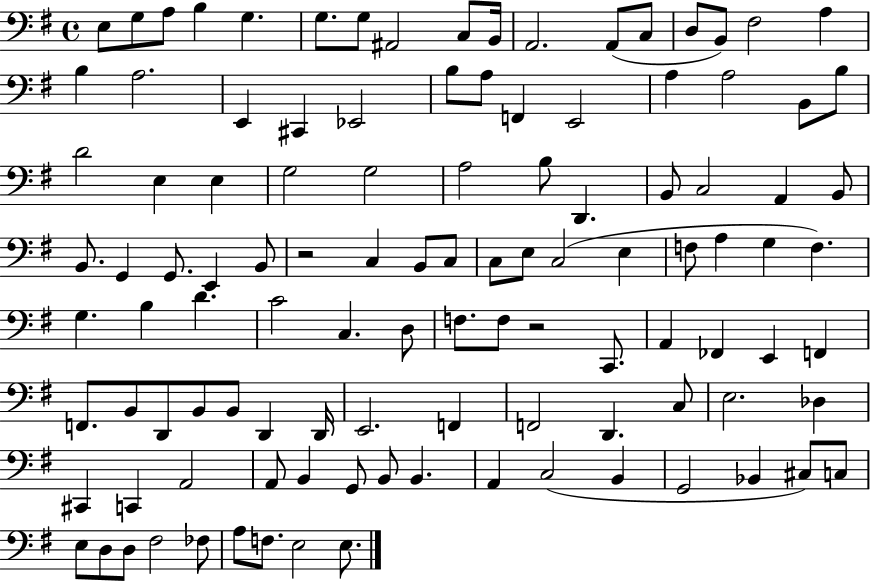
X:1
T:
M:C
L:1/8
K:G clef=bass
E, G, A, B,2 G,3 | G,3/2 G, ^A,,4 C, B,,/2 | A,,6 (A,, C, | D, B,,) F,4 A,2 |
B,2 A,6 | E,,2 ^C,,2 _E,,4 | B, A, =F,,2 E,,4 | A,2 A,4 B,, B, |
D4 E,2 E,2 | G,4 G,4 | A,4 B, D,,3 | B,, C,4 A,,2 B,, |
B,,3/2 G,,2 G,,3/2 E,,2 B,, | z4 C,2 B,, C, | C, E, (C,4 E,2 | =F, A,2 G,2 =F,3) |
G,3 B,2 D3 | C4 C,3 D, | =F,3/2 =F, z4 C,,3/2 | A,,2 _F,,2 E,,2 =F,,2 |
=F,,3/2 B,, D,, B,, B,, D,,2 D,,/2 | E,,6 =F,,2 | =F,,4 D,,3 C, | E,6 _D,2 |
^C,,2 =C,,2 A,,4 | A,, B,,2 G,, B,, B,,3 | A,,2 (C,4 B,,2 | G,,4 _B,,2 ^C,) =C, |
E, D, D, F,4 _F, | A, =F,3/2 E,4 E,3/2 |]